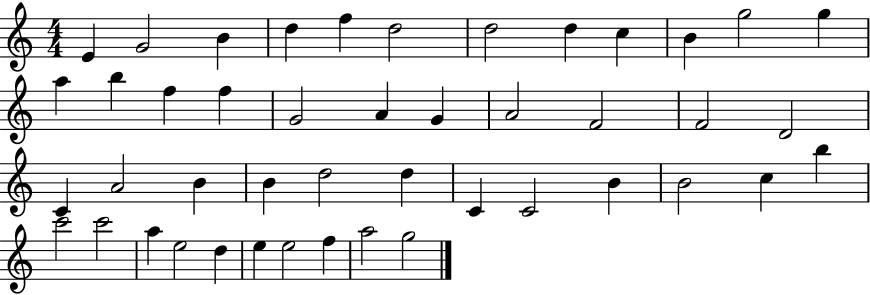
E4/q G4/h B4/q D5/q F5/q D5/h D5/h D5/q C5/q B4/q G5/h G5/q A5/q B5/q F5/q F5/q G4/h A4/q G4/q A4/h F4/h F4/h D4/h C4/q A4/h B4/q B4/q D5/h D5/q C4/q C4/h B4/q B4/h C5/q B5/q C6/h C6/h A5/q E5/h D5/q E5/q E5/h F5/q A5/h G5/h